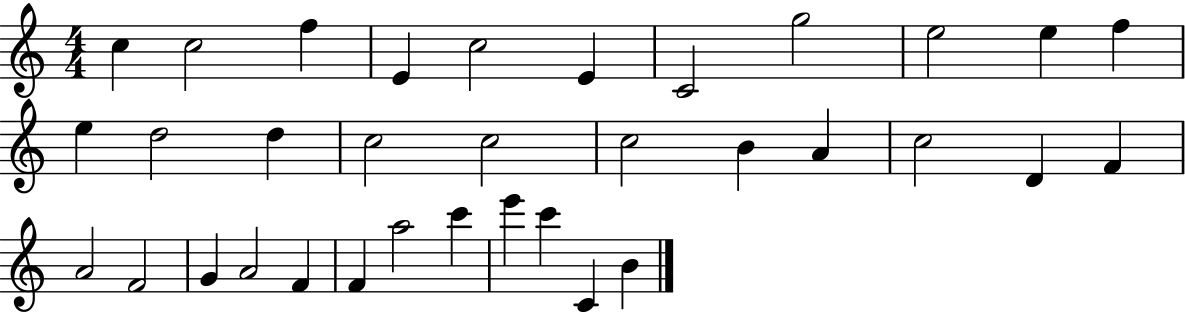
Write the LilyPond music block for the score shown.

{
  \clef treble
  \numericTimeSignature
  \time 4/4
  \key c \major
  c''4 c''2 f''4 | e'4 c''2 e'4 | c'2 g''2 | e''2 e''4 f''4 | \break e''4 d''2 d''4 | c''2 c''2 | c''2 b'4 a'4 | c''2 d'4 f'4 | \break a'2 f'2 | g'4 a'2 f'4 | f'4 a''2 c'''4 | e'''4 c'''4 c'4 b'4 | \break \bar "|."
}